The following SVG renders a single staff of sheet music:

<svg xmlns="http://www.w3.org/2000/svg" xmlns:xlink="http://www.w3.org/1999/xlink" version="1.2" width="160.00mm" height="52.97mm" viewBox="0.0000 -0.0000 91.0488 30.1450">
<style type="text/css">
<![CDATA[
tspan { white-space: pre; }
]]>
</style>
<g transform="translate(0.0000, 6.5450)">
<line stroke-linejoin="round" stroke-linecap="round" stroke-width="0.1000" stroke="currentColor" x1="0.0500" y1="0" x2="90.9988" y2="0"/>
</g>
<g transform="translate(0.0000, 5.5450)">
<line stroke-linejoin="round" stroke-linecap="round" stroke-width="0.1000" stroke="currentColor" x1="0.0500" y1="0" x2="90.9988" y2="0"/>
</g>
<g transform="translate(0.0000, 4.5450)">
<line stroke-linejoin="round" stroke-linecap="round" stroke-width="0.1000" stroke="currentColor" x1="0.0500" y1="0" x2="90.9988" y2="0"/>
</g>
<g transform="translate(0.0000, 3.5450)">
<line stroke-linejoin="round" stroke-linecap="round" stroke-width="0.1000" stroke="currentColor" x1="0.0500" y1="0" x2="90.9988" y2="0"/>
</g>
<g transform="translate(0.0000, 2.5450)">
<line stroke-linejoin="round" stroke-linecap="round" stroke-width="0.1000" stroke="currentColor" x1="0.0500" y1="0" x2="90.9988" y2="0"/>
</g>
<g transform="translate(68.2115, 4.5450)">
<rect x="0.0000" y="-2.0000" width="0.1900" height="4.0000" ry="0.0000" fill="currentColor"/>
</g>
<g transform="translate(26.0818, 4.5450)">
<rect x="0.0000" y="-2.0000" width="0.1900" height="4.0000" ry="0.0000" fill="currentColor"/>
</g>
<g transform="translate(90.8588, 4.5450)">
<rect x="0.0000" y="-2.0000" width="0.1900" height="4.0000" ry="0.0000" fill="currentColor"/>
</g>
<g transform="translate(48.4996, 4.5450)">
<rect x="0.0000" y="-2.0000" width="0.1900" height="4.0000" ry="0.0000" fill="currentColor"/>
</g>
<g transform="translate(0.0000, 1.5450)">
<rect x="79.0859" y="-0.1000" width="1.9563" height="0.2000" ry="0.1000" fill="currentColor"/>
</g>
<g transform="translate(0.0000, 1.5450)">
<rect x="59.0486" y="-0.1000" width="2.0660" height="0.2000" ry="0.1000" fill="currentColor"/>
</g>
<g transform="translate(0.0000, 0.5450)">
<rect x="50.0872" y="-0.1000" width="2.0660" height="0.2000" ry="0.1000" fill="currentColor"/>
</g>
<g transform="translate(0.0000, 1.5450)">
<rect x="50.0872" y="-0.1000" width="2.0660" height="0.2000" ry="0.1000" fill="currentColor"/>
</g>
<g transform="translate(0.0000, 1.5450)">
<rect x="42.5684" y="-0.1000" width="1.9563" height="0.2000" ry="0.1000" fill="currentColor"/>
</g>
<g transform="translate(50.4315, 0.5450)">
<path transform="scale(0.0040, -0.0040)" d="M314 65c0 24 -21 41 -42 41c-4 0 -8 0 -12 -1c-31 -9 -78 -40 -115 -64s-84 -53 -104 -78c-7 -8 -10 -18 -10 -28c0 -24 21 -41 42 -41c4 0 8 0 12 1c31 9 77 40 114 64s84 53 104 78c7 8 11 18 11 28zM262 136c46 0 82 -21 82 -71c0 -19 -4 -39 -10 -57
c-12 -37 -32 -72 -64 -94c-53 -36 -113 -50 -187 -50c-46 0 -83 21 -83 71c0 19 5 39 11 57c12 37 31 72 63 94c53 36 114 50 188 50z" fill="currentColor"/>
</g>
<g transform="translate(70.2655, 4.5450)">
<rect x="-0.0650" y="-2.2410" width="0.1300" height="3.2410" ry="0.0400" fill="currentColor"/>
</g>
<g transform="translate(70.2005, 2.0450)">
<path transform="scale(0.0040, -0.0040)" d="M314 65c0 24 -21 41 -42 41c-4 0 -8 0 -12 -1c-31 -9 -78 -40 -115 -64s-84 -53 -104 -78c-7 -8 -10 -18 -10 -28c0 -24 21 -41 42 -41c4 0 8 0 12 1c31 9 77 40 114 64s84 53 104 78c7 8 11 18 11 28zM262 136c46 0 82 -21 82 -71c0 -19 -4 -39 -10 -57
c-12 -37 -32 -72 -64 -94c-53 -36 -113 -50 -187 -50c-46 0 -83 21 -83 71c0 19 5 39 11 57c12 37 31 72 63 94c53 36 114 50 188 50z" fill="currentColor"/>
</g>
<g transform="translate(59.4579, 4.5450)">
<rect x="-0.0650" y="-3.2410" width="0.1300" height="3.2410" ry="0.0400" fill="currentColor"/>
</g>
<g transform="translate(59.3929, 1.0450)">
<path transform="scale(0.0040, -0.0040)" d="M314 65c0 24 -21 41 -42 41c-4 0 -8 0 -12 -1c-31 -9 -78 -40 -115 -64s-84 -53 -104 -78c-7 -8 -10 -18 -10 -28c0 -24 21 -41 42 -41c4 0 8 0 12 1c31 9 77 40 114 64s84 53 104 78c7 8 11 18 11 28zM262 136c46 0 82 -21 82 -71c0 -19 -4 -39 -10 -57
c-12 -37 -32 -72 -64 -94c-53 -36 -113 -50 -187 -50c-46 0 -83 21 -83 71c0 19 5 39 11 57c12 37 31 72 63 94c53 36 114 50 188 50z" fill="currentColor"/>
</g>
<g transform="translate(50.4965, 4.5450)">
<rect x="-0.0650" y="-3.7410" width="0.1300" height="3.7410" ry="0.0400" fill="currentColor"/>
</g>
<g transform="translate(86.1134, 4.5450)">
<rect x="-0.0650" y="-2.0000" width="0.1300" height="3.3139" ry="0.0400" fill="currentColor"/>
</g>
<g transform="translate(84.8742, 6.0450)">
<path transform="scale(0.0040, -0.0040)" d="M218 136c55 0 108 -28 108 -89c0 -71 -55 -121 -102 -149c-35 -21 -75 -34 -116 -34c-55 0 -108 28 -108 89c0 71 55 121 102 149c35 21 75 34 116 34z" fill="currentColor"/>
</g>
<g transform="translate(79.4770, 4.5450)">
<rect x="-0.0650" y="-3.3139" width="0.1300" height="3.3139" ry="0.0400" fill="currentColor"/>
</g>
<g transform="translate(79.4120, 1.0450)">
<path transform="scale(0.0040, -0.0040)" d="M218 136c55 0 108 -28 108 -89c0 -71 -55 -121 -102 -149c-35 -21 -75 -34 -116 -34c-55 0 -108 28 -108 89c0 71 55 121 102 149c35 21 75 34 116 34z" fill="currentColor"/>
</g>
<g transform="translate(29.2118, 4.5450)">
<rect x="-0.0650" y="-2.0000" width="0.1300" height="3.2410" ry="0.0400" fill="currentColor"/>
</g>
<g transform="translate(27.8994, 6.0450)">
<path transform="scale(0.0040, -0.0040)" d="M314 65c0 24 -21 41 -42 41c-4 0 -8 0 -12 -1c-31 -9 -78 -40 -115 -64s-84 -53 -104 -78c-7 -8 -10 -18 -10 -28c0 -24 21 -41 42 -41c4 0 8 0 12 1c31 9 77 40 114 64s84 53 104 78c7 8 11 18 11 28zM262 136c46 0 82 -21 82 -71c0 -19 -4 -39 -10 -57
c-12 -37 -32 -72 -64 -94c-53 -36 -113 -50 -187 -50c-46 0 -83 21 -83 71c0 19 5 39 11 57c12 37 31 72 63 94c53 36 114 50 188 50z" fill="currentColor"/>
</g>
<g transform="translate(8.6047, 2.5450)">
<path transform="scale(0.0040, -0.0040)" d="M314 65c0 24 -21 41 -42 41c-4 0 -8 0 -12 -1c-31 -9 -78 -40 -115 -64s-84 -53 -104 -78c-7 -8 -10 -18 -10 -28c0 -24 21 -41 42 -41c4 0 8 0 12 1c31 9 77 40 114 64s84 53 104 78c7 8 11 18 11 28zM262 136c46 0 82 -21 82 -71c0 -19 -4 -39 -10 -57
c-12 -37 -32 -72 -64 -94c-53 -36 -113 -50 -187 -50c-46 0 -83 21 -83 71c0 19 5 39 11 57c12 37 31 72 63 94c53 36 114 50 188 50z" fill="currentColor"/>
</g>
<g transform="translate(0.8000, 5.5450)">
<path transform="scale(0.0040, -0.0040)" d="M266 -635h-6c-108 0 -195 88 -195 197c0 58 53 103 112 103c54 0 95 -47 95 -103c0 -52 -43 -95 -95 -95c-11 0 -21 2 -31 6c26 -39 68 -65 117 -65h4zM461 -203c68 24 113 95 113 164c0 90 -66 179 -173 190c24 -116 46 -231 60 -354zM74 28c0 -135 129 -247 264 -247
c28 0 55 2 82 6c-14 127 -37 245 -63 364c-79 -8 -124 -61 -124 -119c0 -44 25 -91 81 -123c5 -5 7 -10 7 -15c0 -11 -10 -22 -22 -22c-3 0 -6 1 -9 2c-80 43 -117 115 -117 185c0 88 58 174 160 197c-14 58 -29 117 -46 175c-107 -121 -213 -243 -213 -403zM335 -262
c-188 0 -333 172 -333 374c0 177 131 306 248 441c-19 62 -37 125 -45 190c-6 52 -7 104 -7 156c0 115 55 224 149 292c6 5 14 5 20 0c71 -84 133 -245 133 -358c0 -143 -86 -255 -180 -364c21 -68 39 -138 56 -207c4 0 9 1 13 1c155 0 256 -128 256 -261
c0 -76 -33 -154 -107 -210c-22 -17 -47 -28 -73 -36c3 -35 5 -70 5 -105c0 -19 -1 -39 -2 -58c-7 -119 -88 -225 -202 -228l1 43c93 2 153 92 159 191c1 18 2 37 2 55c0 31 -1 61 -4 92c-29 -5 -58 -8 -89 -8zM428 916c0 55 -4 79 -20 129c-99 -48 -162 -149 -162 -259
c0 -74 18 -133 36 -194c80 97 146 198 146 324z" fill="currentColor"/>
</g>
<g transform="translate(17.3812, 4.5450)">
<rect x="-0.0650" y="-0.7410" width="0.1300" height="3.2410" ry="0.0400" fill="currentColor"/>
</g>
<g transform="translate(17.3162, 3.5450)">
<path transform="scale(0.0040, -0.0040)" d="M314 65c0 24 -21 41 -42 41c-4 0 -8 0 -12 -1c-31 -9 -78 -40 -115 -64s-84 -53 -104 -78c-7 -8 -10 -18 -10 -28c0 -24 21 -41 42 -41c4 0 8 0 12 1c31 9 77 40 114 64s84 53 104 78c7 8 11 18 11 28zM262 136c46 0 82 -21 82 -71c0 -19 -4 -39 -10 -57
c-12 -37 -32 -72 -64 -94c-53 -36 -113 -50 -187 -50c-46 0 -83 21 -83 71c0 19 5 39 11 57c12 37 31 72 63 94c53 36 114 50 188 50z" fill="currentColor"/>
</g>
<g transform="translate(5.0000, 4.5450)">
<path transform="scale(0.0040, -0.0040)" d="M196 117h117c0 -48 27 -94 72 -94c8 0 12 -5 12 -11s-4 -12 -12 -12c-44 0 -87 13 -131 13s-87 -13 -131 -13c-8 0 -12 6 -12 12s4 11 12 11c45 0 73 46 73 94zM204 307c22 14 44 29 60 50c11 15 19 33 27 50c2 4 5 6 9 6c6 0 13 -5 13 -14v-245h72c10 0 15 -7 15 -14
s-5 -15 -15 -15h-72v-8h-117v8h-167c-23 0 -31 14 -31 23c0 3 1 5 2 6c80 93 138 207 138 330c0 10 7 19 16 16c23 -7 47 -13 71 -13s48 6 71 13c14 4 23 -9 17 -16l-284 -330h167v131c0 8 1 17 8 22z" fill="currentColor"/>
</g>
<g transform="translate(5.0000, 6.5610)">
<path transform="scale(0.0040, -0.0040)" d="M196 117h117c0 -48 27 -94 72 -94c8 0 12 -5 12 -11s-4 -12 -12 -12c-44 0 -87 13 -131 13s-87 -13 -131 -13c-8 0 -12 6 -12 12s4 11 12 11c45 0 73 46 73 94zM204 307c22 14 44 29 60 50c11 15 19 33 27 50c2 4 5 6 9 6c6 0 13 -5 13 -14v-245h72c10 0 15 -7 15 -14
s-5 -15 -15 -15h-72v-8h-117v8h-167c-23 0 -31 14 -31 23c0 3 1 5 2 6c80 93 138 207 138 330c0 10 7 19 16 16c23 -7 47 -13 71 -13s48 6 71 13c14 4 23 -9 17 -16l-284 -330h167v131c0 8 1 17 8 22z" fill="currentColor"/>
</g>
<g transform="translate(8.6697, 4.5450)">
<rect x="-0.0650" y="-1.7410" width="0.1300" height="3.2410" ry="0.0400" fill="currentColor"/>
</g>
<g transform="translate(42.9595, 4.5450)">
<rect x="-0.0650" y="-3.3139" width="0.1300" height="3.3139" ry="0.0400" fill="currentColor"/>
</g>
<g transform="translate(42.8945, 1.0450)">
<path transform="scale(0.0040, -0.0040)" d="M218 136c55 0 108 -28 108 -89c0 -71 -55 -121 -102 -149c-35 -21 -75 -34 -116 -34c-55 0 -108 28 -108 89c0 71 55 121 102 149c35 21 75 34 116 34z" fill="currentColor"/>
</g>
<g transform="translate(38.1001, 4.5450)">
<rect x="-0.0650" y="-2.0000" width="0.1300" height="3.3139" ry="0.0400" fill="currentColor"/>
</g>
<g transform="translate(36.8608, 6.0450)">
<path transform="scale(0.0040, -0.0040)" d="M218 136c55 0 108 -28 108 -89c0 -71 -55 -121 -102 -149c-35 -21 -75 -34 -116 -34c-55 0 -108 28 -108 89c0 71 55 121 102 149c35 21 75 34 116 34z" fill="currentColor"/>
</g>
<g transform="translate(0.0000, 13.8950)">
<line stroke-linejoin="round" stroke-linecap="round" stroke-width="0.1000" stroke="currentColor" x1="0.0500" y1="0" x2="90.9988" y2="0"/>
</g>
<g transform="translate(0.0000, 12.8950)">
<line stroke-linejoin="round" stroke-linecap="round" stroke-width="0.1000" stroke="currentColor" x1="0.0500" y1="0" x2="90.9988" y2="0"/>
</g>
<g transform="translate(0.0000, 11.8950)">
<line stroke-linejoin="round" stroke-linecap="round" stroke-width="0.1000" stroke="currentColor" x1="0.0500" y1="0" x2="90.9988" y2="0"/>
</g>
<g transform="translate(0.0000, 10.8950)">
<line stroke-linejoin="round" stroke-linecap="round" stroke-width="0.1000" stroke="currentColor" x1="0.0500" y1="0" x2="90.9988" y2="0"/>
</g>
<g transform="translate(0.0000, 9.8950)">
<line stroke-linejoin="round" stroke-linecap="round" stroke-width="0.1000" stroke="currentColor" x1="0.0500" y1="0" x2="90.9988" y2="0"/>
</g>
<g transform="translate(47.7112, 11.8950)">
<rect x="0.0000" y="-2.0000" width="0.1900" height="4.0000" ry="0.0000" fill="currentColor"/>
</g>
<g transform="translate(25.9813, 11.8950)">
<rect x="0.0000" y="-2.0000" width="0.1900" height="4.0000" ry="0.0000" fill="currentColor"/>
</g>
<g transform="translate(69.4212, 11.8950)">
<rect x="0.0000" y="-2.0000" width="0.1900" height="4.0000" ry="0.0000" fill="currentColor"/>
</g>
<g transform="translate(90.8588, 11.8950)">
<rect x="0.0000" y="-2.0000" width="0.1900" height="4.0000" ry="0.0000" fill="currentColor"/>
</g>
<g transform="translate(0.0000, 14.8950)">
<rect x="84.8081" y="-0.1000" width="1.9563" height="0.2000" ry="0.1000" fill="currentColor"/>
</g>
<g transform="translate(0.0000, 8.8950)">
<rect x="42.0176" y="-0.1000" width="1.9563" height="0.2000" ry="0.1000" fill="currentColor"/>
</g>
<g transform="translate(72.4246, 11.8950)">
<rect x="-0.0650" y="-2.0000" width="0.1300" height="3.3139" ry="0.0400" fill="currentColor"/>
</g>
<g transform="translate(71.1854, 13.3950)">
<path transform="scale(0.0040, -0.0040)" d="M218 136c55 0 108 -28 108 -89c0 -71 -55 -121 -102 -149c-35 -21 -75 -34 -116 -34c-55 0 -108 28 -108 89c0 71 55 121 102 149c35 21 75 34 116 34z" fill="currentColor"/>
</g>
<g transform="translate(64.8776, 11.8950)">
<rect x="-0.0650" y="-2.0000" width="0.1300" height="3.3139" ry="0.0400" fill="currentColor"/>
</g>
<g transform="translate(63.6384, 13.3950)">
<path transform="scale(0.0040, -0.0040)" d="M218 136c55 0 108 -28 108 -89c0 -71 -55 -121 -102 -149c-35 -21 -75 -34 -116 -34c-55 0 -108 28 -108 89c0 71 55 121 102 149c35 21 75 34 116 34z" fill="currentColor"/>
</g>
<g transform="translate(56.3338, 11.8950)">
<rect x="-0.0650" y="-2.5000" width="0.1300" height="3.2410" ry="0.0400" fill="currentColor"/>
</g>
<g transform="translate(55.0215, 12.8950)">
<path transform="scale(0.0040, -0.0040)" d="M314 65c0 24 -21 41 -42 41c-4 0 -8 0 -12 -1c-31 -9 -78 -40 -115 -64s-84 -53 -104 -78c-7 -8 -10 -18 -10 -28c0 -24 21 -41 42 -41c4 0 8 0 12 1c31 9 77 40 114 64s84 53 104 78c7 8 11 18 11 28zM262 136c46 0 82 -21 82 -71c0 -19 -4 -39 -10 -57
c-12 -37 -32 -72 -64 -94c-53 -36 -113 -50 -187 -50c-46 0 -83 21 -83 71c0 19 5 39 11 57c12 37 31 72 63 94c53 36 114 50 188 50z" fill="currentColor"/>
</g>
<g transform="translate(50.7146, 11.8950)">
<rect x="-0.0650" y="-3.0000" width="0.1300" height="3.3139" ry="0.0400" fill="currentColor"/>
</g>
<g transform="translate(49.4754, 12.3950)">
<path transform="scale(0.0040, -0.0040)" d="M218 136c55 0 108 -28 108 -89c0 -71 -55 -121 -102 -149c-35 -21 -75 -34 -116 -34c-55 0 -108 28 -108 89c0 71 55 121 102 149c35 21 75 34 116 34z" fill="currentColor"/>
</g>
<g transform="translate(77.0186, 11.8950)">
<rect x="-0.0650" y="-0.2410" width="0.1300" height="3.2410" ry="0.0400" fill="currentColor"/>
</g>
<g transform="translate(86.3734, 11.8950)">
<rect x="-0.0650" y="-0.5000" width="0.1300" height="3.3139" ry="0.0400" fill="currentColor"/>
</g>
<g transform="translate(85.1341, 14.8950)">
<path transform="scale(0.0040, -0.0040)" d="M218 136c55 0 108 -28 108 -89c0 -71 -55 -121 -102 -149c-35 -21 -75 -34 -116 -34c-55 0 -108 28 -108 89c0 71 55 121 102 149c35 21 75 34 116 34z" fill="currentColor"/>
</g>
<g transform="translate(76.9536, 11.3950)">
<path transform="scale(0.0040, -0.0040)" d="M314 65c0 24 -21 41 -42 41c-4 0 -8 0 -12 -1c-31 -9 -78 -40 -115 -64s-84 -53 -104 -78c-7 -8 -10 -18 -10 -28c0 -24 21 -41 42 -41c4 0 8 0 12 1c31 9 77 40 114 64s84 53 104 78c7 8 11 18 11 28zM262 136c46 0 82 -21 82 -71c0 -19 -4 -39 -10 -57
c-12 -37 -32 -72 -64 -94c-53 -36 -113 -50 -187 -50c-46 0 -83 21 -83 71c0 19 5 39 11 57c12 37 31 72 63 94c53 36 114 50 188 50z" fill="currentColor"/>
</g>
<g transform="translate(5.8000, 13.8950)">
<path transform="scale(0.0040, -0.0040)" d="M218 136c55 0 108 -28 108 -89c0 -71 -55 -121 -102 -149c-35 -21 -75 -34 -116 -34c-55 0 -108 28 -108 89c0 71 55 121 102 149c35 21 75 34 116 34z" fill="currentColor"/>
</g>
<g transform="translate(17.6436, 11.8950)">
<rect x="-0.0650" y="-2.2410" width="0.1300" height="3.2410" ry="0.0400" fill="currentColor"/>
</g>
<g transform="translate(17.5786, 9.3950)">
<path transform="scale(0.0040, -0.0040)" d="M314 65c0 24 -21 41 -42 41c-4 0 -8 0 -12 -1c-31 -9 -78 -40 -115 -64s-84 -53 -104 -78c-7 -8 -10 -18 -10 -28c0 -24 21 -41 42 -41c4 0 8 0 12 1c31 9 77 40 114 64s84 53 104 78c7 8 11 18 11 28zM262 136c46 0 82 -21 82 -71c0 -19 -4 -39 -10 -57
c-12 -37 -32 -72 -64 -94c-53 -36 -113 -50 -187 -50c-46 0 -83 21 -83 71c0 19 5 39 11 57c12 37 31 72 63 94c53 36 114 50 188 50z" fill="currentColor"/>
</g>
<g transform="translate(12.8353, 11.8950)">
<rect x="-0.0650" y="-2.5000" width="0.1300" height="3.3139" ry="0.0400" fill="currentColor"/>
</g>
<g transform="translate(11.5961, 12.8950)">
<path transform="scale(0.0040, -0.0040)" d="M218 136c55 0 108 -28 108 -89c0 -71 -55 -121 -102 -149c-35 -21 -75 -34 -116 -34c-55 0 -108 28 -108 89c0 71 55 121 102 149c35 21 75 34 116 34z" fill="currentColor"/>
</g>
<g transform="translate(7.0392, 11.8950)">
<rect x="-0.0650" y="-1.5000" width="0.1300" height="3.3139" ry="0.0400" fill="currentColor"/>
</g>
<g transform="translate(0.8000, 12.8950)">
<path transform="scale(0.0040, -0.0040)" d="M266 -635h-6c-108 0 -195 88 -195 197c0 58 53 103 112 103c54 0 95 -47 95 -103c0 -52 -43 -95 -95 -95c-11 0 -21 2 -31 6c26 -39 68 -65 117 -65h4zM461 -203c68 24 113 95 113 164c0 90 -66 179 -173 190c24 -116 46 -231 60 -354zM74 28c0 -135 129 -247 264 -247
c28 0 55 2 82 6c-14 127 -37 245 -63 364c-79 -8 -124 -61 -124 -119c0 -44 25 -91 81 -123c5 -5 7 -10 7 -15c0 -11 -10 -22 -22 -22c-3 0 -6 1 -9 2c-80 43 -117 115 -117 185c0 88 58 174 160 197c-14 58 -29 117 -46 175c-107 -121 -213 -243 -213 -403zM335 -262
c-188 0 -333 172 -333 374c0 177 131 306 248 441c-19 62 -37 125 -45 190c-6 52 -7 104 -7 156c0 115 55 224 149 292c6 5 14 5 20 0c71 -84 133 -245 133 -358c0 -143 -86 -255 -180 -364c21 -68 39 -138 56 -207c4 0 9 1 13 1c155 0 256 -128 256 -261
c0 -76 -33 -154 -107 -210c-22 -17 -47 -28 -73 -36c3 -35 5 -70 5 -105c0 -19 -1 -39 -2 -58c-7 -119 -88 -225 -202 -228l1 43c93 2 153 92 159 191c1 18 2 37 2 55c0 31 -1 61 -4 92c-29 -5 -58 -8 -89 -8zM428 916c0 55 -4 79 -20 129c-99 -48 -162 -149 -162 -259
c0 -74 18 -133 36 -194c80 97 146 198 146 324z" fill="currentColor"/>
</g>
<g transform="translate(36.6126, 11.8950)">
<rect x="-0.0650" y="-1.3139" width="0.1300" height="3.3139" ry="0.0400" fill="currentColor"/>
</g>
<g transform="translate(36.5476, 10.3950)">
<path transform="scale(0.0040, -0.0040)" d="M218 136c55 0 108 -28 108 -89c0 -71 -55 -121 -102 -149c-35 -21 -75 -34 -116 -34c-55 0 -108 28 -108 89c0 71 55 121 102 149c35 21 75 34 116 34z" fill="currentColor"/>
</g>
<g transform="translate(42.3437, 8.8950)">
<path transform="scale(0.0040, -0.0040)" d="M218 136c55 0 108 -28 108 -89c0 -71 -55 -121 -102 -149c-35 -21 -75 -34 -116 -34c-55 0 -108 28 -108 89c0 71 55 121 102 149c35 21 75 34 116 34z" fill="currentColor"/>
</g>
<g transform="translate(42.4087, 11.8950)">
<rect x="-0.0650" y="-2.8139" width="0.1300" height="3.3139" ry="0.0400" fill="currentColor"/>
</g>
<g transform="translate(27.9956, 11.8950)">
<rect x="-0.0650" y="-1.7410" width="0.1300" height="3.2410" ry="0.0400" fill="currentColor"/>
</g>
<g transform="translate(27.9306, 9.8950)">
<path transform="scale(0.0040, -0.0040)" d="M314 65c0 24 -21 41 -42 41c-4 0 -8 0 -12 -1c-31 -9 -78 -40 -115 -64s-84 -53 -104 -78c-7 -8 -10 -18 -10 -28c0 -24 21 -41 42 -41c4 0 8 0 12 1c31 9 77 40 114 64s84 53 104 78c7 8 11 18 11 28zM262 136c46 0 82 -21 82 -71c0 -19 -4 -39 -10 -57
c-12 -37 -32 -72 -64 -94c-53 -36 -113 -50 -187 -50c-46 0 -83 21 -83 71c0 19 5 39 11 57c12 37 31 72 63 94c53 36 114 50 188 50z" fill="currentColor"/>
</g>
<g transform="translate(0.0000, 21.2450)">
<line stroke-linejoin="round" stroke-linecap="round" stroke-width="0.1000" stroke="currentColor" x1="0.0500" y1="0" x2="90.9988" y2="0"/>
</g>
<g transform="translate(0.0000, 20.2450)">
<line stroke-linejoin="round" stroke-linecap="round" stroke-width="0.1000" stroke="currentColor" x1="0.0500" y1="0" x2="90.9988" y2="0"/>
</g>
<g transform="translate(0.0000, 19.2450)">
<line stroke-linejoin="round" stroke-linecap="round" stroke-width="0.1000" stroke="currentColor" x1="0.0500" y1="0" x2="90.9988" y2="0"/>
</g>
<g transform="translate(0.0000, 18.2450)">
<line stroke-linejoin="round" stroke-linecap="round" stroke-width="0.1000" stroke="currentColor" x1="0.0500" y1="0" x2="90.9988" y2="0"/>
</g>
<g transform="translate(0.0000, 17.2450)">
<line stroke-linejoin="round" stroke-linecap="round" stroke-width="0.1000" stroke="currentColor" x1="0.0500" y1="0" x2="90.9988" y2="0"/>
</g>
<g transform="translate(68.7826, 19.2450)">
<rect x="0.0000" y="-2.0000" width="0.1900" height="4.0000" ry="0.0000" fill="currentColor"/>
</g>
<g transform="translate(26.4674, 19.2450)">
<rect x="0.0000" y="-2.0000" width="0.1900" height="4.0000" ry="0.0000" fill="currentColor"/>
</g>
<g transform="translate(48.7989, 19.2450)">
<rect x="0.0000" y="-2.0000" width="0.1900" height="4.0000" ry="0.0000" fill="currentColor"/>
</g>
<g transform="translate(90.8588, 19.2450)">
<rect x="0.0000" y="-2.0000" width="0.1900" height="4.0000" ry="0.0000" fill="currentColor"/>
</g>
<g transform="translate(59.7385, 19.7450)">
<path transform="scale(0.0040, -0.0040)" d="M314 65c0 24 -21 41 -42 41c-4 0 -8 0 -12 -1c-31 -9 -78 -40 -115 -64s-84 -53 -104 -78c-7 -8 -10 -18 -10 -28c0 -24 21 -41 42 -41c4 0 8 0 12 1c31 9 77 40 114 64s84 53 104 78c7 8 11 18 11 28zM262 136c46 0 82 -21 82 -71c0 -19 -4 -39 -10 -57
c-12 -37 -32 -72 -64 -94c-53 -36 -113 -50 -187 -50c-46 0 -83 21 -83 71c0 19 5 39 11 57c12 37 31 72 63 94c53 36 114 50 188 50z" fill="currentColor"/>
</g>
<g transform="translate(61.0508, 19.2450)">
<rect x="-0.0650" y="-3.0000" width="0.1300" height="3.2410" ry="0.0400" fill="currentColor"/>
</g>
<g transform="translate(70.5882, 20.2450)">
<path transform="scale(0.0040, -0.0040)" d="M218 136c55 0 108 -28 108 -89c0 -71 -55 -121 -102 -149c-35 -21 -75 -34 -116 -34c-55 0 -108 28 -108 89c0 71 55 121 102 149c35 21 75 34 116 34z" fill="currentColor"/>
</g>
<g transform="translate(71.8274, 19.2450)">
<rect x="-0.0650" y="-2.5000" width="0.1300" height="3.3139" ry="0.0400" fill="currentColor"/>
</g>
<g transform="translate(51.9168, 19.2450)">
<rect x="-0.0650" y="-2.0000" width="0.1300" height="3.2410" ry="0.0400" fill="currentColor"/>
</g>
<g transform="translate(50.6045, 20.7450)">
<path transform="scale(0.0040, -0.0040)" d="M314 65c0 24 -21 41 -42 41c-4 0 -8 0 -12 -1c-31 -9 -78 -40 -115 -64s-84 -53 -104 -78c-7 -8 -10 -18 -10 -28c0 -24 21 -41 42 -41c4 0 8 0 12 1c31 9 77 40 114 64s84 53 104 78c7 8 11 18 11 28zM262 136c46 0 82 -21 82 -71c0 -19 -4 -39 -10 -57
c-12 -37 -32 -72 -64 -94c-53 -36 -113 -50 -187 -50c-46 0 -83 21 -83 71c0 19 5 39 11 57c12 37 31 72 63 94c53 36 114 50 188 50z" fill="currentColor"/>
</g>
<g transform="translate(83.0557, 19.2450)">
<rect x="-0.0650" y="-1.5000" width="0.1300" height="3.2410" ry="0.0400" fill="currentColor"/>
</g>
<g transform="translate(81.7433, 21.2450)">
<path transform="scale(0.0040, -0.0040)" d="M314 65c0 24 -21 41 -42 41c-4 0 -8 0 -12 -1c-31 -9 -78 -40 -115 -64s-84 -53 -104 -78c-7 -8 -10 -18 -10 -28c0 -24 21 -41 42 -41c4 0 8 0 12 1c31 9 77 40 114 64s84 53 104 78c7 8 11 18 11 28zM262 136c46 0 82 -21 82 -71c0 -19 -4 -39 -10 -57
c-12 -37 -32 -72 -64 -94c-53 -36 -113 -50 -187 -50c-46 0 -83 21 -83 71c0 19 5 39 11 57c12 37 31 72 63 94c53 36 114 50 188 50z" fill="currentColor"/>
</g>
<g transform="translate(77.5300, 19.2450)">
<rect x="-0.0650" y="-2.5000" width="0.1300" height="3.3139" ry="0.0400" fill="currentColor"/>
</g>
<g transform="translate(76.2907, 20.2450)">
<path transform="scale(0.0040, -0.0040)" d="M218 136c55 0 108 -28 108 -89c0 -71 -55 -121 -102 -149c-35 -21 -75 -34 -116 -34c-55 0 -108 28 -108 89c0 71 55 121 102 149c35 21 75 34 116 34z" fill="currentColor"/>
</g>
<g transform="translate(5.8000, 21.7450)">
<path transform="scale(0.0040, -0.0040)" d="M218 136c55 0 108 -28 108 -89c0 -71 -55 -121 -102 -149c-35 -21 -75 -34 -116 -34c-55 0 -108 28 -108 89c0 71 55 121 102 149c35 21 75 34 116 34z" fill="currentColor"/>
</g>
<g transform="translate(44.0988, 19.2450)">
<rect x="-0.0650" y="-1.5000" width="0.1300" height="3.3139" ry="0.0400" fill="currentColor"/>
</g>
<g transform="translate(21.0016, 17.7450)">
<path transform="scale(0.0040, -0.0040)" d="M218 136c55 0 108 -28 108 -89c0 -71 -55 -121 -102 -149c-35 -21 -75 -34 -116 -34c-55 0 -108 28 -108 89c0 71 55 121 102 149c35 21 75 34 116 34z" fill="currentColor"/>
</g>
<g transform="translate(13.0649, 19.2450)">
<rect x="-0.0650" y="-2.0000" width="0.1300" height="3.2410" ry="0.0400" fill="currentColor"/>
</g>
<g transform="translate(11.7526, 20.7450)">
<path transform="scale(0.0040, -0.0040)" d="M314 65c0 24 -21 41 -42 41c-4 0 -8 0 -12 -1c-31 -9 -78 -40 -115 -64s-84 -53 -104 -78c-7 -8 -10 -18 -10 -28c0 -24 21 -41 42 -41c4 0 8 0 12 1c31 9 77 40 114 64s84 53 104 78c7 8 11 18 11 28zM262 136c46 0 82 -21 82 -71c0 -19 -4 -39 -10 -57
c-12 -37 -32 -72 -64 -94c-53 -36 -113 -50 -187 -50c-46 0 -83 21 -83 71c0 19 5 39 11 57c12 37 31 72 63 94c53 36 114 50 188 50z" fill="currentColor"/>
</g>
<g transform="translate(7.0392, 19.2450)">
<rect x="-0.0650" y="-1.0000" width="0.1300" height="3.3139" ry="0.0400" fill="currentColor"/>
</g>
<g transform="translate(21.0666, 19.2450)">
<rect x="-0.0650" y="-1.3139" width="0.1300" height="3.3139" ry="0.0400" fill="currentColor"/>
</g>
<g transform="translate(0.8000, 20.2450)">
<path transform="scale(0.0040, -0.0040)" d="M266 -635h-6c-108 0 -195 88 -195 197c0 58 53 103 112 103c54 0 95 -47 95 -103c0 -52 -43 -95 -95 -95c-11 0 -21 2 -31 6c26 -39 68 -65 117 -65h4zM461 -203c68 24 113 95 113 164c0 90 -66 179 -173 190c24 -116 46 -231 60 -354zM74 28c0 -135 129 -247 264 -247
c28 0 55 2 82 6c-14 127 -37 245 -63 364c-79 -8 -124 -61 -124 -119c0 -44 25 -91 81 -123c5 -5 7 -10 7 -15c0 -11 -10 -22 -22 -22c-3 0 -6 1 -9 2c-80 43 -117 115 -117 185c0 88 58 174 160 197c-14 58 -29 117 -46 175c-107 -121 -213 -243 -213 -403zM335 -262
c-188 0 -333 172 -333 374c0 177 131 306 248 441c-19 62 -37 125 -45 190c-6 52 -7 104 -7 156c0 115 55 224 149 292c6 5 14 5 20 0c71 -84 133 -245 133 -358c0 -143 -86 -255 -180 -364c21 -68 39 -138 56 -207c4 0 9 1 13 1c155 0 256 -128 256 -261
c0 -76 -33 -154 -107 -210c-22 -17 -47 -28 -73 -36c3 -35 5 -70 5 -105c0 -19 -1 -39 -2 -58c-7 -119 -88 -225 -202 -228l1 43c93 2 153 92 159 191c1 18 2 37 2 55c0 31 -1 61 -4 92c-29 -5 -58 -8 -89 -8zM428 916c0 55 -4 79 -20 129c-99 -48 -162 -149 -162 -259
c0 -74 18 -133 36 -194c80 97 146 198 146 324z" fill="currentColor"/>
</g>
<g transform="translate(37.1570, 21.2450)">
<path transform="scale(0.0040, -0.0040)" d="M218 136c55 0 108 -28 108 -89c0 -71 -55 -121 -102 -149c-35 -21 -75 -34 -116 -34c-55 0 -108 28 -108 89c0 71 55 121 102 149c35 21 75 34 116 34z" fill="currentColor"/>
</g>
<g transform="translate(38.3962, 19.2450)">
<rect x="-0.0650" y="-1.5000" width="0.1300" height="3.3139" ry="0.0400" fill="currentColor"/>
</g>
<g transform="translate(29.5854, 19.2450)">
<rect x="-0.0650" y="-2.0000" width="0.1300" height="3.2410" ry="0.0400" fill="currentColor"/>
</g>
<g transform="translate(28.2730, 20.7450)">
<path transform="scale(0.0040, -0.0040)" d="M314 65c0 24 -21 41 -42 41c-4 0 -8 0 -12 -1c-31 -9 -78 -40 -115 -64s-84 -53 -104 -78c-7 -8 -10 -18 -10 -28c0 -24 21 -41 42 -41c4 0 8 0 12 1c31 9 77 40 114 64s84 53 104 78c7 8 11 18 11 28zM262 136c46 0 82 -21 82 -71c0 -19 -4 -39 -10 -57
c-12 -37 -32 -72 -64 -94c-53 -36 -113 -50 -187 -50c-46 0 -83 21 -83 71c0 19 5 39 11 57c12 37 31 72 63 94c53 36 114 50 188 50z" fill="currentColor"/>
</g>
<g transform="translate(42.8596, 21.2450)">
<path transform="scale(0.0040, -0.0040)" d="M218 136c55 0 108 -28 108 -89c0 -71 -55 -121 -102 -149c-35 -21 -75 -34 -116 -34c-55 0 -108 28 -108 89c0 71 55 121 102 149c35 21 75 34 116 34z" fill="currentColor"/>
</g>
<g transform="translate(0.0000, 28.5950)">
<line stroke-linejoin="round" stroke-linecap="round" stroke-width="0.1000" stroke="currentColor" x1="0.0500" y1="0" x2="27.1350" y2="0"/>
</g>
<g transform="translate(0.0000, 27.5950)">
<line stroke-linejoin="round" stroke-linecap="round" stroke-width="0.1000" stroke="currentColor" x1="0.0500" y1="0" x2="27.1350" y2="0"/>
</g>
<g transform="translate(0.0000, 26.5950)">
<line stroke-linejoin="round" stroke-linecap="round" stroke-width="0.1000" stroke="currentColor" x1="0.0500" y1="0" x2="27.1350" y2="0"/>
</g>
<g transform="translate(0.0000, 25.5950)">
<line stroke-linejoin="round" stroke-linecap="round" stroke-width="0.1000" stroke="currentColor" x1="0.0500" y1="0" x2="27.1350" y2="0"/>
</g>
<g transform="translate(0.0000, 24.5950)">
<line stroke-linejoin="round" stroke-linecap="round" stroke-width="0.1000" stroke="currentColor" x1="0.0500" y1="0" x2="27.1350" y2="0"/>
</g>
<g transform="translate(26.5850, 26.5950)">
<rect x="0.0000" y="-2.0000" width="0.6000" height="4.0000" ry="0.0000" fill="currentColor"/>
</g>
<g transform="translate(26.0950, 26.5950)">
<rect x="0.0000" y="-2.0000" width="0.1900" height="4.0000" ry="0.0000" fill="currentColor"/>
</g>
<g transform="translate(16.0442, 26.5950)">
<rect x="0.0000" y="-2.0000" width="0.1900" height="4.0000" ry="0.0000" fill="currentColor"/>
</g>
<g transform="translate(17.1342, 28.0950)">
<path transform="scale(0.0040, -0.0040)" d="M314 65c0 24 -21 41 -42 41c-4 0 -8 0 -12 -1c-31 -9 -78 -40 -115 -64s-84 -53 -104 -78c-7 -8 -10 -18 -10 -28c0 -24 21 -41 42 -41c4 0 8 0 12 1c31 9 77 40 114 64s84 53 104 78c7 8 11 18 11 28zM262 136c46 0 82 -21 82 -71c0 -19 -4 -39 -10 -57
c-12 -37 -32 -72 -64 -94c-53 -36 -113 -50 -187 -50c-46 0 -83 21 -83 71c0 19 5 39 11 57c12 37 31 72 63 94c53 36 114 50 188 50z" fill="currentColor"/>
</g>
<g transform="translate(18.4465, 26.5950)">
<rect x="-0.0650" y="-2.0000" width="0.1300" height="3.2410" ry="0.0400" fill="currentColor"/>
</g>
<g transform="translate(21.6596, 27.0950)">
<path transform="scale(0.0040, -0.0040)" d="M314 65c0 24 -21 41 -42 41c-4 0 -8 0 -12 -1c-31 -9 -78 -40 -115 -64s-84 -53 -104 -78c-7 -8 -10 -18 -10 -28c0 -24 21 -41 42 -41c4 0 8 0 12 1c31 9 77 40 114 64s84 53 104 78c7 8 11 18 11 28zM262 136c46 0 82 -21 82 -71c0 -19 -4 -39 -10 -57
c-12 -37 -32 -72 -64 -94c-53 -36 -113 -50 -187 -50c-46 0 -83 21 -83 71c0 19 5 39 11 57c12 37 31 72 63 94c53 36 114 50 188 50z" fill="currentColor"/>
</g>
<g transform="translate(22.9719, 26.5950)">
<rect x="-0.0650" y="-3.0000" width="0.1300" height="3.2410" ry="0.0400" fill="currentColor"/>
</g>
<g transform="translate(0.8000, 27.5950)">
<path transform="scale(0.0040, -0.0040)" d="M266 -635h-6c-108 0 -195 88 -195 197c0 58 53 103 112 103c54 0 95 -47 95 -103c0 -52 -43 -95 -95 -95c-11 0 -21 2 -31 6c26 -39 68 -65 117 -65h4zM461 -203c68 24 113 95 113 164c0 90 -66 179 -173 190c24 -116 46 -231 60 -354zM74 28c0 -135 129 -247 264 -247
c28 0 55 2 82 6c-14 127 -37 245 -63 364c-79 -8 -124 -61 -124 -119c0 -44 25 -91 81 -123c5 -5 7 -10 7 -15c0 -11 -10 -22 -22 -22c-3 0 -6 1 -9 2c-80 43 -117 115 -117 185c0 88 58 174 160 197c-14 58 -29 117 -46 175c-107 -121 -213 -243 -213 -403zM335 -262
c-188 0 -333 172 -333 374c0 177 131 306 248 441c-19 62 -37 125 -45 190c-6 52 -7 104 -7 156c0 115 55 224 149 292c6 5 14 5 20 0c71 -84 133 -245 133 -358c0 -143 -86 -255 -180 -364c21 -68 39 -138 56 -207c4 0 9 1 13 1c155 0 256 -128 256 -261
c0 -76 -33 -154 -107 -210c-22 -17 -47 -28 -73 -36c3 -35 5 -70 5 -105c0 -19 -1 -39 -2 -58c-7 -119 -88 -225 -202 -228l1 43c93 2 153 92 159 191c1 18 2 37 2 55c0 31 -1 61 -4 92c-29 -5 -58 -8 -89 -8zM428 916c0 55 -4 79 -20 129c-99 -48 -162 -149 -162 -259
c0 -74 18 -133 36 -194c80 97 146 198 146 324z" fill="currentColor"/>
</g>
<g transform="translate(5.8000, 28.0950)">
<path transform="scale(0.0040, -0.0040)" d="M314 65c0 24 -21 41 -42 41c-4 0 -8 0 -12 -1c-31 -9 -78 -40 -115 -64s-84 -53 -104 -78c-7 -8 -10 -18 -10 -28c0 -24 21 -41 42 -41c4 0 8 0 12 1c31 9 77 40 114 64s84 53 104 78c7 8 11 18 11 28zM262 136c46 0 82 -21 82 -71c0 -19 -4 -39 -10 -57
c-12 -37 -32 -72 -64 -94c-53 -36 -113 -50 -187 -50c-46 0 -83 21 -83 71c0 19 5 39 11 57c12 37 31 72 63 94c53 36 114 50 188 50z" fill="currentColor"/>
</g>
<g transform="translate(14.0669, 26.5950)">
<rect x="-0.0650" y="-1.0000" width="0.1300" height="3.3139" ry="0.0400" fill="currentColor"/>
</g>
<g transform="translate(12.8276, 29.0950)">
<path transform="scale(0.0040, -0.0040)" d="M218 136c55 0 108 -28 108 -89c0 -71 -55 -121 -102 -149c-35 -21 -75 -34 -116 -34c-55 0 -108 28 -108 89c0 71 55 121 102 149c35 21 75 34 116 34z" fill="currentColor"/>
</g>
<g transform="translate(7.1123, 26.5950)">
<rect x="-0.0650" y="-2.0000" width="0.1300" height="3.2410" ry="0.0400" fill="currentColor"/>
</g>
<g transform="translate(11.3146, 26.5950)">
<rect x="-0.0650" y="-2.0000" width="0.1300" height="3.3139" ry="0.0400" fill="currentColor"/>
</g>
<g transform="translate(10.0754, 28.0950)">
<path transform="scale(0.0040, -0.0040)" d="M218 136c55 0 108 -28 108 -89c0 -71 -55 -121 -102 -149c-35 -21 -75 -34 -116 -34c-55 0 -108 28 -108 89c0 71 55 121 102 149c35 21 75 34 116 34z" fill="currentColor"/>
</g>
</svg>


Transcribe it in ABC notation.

X:1
T:
M:4/4
L:1/8
K:C
f4 d4 | F4 F2 b2 | c'4 b4 | g4 b2 F2 |
E2 G2 g4 | f4 e2 a2 | A2 G4 F2 | F2 c4 C2 |
D2 F4 e2 | F4 E2 E2 | F4 A4 | G2 G2 E4 |
F4 F2 D2 | F4 A4 |]